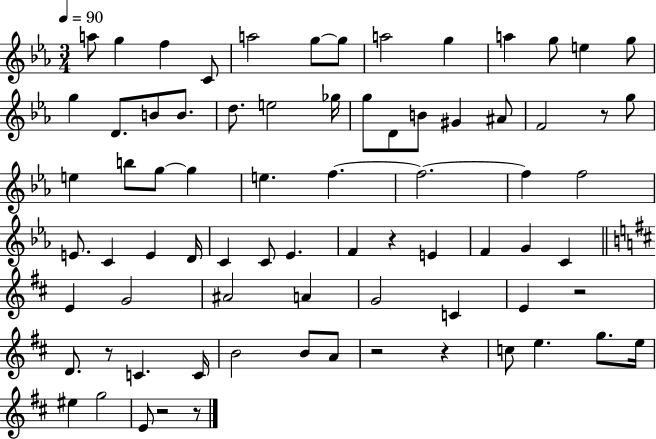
{
  \clef treble
  \numericTimeSignature
  \time 3/4
  \key ees \major
  \tempo 4 = 90
  a''8 g''4 f''4 c'8 | a''2 g''8~ g''8 | a''2 g''4 | a''4 g''8 e''4 g''8 | \break g''4 d'8. b'8 b'8. | d''8. e''2 ges''16 | g''8 d'8 b'8 gis'4 ais'8 | f'2 r8 g''8 | \break e''4 b''8 g''8~ g''4 | e''4. f''4.~ | f''2.~ | f''4 f''2 | \break e'8. c'4 e'4 d'16 | c'4 c'8 ees'4. | f'4 r4 e'4 | f'4 g'4 c'4 | \break \bar "||" \break \key b \minor e'4 g'2 | ais'2 a'4 | g'2 c'4 | e'4 r2 | \break d'8. r8 c'4. c'16 | b'2 b'8 a'8 | r2 r4 | c''8 e''4. g''8. e''16 | \break eis''4 g''2 | e'8 r2 r8 | \bar "|."
}